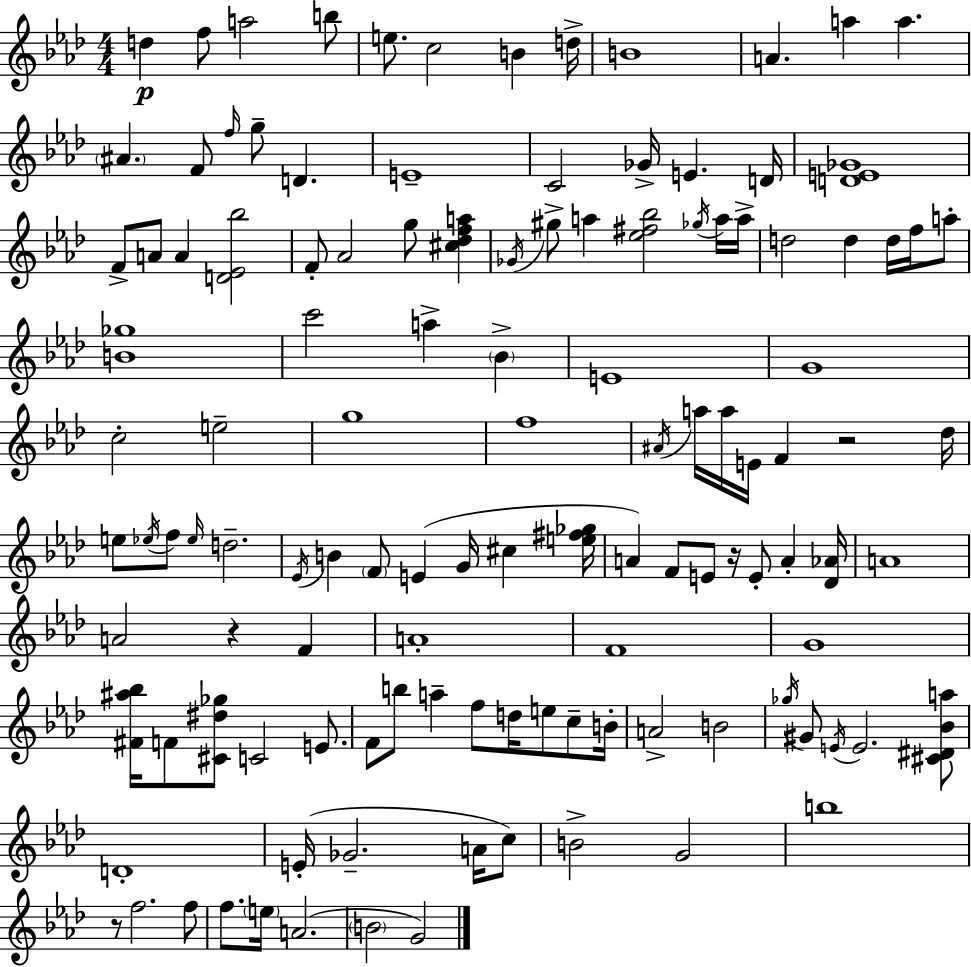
{
  \clef treble
  \numericTimeSignature
  \time 4/4
  \key f \minor
  d''4\p f''8 a''2 b''8 | e''8. c''2 b'4 d''16-> | b'1 | a'4. a''4 a''4. | \break \parenthesize ais'4. f'8 \grace { f''16 } g''8-- d'4. | e'1-- | c'2 ges'16-> e'4. d'16 | <d' e' ges'>1 | \break f'8-> a'8 a'4 <d' ees' bes''>2 | f'8-. aes'2 g''8 <cis'' des'' f'' a''>4 | \acciaccatura { ges'16 } gis''8-> a''4 <ees'' fis'' bes''>2 \acciaccatura { ges''16 } a''16 a''16-> | d''2 d''4 d''16 f''16 a''8-. | \break <b' ges''>1 | c'''2 a''4-> \parenthesize bes'4-> | e'1 | g'1 | \break c''2-. e''2-- | g''1 | f''1 | \acciaccatura { ais'16 } a''16 a''16 e'16 f'4 r2 des''16 | \break e''8 \acciaccatura { ees''16 } f''8 \grace { ees''16 } d''2.-- | \acciaccatura { ees'16 } b'4 \parenthesize f'8 e'4( g'16 cis''4 <e'' fis'' ges''>16 | a'4) f'8 e'8 r16 e'8-. a'4-. <des' aes'>16 | a'1 | \break a'2 r4 f'4 | a'1-. | f'1 | g'1 | \break <fis' ais'' bes''>16 f'8 <cis' dis'' ges''>8 c'2 e'8. | f'8 b''8 a''4-- f''8 d''16 e''8 c''8-- b'16-. | a'2-> b'2 | \acciaccatura { ges''16 } gis'8 \acciaccatura { e'16 } e'2. <cis' dis' bes' a''>8 | \break d'1-. | e'16-.( ges'2.-- a'16 c''8) | b'2-> g'2 | b''1 | \break r8 f''2. f''8 | f''8. \parenthesize e''16 a'2.( | \parenthesize b'2 g'2) | \bar "|."
}